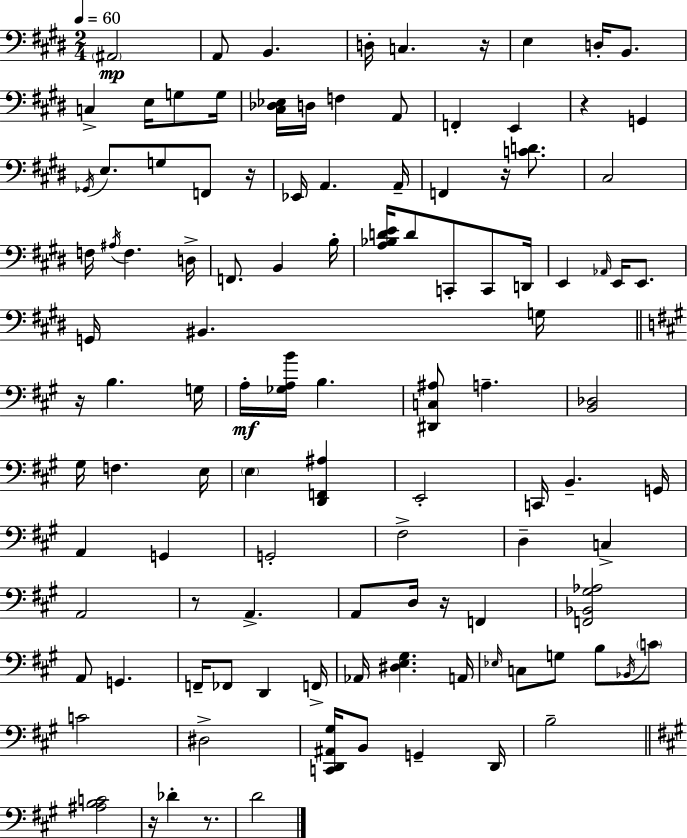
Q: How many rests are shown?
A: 9